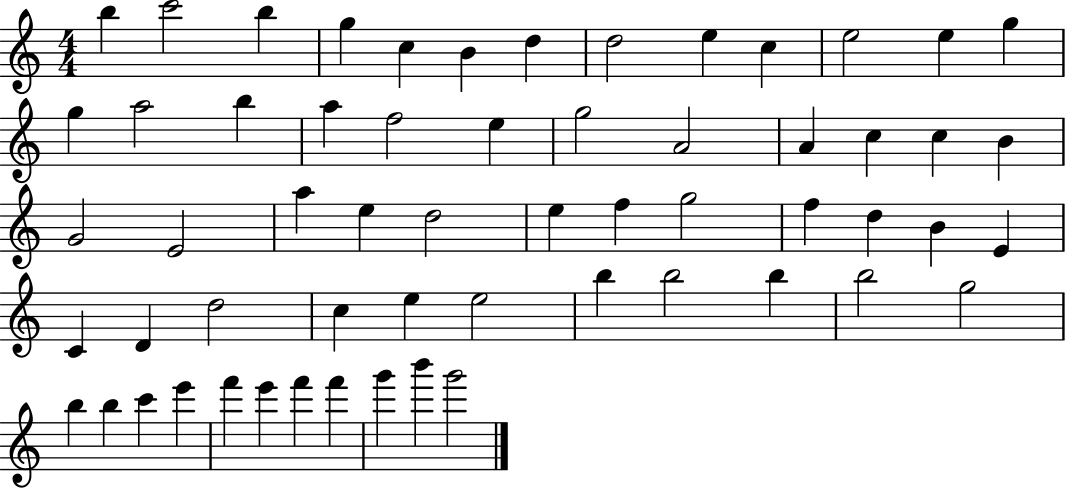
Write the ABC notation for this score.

X:1
T:
M:4/4
L:1/8
K:C
b2 c'4 b2 | g2 c2 B2 d2 | d4 e2 c2 | e4 e2 g2 |
g2 a4 b2 | a2 f4 e2 | g4 A4 | A2 c2 c2 B2 |
G4 E4 | a2 e2 d4 | e2 f2 g4 | f2 d2 B2 E2 |
C2 D2 d4 | c2 e2 e4 | b2 b4 b2 | b4 g4 |
b2 b2 c'2 e'2 | f'2 e'2 f'2 f'2 | g'2 b'2 g'4 |]